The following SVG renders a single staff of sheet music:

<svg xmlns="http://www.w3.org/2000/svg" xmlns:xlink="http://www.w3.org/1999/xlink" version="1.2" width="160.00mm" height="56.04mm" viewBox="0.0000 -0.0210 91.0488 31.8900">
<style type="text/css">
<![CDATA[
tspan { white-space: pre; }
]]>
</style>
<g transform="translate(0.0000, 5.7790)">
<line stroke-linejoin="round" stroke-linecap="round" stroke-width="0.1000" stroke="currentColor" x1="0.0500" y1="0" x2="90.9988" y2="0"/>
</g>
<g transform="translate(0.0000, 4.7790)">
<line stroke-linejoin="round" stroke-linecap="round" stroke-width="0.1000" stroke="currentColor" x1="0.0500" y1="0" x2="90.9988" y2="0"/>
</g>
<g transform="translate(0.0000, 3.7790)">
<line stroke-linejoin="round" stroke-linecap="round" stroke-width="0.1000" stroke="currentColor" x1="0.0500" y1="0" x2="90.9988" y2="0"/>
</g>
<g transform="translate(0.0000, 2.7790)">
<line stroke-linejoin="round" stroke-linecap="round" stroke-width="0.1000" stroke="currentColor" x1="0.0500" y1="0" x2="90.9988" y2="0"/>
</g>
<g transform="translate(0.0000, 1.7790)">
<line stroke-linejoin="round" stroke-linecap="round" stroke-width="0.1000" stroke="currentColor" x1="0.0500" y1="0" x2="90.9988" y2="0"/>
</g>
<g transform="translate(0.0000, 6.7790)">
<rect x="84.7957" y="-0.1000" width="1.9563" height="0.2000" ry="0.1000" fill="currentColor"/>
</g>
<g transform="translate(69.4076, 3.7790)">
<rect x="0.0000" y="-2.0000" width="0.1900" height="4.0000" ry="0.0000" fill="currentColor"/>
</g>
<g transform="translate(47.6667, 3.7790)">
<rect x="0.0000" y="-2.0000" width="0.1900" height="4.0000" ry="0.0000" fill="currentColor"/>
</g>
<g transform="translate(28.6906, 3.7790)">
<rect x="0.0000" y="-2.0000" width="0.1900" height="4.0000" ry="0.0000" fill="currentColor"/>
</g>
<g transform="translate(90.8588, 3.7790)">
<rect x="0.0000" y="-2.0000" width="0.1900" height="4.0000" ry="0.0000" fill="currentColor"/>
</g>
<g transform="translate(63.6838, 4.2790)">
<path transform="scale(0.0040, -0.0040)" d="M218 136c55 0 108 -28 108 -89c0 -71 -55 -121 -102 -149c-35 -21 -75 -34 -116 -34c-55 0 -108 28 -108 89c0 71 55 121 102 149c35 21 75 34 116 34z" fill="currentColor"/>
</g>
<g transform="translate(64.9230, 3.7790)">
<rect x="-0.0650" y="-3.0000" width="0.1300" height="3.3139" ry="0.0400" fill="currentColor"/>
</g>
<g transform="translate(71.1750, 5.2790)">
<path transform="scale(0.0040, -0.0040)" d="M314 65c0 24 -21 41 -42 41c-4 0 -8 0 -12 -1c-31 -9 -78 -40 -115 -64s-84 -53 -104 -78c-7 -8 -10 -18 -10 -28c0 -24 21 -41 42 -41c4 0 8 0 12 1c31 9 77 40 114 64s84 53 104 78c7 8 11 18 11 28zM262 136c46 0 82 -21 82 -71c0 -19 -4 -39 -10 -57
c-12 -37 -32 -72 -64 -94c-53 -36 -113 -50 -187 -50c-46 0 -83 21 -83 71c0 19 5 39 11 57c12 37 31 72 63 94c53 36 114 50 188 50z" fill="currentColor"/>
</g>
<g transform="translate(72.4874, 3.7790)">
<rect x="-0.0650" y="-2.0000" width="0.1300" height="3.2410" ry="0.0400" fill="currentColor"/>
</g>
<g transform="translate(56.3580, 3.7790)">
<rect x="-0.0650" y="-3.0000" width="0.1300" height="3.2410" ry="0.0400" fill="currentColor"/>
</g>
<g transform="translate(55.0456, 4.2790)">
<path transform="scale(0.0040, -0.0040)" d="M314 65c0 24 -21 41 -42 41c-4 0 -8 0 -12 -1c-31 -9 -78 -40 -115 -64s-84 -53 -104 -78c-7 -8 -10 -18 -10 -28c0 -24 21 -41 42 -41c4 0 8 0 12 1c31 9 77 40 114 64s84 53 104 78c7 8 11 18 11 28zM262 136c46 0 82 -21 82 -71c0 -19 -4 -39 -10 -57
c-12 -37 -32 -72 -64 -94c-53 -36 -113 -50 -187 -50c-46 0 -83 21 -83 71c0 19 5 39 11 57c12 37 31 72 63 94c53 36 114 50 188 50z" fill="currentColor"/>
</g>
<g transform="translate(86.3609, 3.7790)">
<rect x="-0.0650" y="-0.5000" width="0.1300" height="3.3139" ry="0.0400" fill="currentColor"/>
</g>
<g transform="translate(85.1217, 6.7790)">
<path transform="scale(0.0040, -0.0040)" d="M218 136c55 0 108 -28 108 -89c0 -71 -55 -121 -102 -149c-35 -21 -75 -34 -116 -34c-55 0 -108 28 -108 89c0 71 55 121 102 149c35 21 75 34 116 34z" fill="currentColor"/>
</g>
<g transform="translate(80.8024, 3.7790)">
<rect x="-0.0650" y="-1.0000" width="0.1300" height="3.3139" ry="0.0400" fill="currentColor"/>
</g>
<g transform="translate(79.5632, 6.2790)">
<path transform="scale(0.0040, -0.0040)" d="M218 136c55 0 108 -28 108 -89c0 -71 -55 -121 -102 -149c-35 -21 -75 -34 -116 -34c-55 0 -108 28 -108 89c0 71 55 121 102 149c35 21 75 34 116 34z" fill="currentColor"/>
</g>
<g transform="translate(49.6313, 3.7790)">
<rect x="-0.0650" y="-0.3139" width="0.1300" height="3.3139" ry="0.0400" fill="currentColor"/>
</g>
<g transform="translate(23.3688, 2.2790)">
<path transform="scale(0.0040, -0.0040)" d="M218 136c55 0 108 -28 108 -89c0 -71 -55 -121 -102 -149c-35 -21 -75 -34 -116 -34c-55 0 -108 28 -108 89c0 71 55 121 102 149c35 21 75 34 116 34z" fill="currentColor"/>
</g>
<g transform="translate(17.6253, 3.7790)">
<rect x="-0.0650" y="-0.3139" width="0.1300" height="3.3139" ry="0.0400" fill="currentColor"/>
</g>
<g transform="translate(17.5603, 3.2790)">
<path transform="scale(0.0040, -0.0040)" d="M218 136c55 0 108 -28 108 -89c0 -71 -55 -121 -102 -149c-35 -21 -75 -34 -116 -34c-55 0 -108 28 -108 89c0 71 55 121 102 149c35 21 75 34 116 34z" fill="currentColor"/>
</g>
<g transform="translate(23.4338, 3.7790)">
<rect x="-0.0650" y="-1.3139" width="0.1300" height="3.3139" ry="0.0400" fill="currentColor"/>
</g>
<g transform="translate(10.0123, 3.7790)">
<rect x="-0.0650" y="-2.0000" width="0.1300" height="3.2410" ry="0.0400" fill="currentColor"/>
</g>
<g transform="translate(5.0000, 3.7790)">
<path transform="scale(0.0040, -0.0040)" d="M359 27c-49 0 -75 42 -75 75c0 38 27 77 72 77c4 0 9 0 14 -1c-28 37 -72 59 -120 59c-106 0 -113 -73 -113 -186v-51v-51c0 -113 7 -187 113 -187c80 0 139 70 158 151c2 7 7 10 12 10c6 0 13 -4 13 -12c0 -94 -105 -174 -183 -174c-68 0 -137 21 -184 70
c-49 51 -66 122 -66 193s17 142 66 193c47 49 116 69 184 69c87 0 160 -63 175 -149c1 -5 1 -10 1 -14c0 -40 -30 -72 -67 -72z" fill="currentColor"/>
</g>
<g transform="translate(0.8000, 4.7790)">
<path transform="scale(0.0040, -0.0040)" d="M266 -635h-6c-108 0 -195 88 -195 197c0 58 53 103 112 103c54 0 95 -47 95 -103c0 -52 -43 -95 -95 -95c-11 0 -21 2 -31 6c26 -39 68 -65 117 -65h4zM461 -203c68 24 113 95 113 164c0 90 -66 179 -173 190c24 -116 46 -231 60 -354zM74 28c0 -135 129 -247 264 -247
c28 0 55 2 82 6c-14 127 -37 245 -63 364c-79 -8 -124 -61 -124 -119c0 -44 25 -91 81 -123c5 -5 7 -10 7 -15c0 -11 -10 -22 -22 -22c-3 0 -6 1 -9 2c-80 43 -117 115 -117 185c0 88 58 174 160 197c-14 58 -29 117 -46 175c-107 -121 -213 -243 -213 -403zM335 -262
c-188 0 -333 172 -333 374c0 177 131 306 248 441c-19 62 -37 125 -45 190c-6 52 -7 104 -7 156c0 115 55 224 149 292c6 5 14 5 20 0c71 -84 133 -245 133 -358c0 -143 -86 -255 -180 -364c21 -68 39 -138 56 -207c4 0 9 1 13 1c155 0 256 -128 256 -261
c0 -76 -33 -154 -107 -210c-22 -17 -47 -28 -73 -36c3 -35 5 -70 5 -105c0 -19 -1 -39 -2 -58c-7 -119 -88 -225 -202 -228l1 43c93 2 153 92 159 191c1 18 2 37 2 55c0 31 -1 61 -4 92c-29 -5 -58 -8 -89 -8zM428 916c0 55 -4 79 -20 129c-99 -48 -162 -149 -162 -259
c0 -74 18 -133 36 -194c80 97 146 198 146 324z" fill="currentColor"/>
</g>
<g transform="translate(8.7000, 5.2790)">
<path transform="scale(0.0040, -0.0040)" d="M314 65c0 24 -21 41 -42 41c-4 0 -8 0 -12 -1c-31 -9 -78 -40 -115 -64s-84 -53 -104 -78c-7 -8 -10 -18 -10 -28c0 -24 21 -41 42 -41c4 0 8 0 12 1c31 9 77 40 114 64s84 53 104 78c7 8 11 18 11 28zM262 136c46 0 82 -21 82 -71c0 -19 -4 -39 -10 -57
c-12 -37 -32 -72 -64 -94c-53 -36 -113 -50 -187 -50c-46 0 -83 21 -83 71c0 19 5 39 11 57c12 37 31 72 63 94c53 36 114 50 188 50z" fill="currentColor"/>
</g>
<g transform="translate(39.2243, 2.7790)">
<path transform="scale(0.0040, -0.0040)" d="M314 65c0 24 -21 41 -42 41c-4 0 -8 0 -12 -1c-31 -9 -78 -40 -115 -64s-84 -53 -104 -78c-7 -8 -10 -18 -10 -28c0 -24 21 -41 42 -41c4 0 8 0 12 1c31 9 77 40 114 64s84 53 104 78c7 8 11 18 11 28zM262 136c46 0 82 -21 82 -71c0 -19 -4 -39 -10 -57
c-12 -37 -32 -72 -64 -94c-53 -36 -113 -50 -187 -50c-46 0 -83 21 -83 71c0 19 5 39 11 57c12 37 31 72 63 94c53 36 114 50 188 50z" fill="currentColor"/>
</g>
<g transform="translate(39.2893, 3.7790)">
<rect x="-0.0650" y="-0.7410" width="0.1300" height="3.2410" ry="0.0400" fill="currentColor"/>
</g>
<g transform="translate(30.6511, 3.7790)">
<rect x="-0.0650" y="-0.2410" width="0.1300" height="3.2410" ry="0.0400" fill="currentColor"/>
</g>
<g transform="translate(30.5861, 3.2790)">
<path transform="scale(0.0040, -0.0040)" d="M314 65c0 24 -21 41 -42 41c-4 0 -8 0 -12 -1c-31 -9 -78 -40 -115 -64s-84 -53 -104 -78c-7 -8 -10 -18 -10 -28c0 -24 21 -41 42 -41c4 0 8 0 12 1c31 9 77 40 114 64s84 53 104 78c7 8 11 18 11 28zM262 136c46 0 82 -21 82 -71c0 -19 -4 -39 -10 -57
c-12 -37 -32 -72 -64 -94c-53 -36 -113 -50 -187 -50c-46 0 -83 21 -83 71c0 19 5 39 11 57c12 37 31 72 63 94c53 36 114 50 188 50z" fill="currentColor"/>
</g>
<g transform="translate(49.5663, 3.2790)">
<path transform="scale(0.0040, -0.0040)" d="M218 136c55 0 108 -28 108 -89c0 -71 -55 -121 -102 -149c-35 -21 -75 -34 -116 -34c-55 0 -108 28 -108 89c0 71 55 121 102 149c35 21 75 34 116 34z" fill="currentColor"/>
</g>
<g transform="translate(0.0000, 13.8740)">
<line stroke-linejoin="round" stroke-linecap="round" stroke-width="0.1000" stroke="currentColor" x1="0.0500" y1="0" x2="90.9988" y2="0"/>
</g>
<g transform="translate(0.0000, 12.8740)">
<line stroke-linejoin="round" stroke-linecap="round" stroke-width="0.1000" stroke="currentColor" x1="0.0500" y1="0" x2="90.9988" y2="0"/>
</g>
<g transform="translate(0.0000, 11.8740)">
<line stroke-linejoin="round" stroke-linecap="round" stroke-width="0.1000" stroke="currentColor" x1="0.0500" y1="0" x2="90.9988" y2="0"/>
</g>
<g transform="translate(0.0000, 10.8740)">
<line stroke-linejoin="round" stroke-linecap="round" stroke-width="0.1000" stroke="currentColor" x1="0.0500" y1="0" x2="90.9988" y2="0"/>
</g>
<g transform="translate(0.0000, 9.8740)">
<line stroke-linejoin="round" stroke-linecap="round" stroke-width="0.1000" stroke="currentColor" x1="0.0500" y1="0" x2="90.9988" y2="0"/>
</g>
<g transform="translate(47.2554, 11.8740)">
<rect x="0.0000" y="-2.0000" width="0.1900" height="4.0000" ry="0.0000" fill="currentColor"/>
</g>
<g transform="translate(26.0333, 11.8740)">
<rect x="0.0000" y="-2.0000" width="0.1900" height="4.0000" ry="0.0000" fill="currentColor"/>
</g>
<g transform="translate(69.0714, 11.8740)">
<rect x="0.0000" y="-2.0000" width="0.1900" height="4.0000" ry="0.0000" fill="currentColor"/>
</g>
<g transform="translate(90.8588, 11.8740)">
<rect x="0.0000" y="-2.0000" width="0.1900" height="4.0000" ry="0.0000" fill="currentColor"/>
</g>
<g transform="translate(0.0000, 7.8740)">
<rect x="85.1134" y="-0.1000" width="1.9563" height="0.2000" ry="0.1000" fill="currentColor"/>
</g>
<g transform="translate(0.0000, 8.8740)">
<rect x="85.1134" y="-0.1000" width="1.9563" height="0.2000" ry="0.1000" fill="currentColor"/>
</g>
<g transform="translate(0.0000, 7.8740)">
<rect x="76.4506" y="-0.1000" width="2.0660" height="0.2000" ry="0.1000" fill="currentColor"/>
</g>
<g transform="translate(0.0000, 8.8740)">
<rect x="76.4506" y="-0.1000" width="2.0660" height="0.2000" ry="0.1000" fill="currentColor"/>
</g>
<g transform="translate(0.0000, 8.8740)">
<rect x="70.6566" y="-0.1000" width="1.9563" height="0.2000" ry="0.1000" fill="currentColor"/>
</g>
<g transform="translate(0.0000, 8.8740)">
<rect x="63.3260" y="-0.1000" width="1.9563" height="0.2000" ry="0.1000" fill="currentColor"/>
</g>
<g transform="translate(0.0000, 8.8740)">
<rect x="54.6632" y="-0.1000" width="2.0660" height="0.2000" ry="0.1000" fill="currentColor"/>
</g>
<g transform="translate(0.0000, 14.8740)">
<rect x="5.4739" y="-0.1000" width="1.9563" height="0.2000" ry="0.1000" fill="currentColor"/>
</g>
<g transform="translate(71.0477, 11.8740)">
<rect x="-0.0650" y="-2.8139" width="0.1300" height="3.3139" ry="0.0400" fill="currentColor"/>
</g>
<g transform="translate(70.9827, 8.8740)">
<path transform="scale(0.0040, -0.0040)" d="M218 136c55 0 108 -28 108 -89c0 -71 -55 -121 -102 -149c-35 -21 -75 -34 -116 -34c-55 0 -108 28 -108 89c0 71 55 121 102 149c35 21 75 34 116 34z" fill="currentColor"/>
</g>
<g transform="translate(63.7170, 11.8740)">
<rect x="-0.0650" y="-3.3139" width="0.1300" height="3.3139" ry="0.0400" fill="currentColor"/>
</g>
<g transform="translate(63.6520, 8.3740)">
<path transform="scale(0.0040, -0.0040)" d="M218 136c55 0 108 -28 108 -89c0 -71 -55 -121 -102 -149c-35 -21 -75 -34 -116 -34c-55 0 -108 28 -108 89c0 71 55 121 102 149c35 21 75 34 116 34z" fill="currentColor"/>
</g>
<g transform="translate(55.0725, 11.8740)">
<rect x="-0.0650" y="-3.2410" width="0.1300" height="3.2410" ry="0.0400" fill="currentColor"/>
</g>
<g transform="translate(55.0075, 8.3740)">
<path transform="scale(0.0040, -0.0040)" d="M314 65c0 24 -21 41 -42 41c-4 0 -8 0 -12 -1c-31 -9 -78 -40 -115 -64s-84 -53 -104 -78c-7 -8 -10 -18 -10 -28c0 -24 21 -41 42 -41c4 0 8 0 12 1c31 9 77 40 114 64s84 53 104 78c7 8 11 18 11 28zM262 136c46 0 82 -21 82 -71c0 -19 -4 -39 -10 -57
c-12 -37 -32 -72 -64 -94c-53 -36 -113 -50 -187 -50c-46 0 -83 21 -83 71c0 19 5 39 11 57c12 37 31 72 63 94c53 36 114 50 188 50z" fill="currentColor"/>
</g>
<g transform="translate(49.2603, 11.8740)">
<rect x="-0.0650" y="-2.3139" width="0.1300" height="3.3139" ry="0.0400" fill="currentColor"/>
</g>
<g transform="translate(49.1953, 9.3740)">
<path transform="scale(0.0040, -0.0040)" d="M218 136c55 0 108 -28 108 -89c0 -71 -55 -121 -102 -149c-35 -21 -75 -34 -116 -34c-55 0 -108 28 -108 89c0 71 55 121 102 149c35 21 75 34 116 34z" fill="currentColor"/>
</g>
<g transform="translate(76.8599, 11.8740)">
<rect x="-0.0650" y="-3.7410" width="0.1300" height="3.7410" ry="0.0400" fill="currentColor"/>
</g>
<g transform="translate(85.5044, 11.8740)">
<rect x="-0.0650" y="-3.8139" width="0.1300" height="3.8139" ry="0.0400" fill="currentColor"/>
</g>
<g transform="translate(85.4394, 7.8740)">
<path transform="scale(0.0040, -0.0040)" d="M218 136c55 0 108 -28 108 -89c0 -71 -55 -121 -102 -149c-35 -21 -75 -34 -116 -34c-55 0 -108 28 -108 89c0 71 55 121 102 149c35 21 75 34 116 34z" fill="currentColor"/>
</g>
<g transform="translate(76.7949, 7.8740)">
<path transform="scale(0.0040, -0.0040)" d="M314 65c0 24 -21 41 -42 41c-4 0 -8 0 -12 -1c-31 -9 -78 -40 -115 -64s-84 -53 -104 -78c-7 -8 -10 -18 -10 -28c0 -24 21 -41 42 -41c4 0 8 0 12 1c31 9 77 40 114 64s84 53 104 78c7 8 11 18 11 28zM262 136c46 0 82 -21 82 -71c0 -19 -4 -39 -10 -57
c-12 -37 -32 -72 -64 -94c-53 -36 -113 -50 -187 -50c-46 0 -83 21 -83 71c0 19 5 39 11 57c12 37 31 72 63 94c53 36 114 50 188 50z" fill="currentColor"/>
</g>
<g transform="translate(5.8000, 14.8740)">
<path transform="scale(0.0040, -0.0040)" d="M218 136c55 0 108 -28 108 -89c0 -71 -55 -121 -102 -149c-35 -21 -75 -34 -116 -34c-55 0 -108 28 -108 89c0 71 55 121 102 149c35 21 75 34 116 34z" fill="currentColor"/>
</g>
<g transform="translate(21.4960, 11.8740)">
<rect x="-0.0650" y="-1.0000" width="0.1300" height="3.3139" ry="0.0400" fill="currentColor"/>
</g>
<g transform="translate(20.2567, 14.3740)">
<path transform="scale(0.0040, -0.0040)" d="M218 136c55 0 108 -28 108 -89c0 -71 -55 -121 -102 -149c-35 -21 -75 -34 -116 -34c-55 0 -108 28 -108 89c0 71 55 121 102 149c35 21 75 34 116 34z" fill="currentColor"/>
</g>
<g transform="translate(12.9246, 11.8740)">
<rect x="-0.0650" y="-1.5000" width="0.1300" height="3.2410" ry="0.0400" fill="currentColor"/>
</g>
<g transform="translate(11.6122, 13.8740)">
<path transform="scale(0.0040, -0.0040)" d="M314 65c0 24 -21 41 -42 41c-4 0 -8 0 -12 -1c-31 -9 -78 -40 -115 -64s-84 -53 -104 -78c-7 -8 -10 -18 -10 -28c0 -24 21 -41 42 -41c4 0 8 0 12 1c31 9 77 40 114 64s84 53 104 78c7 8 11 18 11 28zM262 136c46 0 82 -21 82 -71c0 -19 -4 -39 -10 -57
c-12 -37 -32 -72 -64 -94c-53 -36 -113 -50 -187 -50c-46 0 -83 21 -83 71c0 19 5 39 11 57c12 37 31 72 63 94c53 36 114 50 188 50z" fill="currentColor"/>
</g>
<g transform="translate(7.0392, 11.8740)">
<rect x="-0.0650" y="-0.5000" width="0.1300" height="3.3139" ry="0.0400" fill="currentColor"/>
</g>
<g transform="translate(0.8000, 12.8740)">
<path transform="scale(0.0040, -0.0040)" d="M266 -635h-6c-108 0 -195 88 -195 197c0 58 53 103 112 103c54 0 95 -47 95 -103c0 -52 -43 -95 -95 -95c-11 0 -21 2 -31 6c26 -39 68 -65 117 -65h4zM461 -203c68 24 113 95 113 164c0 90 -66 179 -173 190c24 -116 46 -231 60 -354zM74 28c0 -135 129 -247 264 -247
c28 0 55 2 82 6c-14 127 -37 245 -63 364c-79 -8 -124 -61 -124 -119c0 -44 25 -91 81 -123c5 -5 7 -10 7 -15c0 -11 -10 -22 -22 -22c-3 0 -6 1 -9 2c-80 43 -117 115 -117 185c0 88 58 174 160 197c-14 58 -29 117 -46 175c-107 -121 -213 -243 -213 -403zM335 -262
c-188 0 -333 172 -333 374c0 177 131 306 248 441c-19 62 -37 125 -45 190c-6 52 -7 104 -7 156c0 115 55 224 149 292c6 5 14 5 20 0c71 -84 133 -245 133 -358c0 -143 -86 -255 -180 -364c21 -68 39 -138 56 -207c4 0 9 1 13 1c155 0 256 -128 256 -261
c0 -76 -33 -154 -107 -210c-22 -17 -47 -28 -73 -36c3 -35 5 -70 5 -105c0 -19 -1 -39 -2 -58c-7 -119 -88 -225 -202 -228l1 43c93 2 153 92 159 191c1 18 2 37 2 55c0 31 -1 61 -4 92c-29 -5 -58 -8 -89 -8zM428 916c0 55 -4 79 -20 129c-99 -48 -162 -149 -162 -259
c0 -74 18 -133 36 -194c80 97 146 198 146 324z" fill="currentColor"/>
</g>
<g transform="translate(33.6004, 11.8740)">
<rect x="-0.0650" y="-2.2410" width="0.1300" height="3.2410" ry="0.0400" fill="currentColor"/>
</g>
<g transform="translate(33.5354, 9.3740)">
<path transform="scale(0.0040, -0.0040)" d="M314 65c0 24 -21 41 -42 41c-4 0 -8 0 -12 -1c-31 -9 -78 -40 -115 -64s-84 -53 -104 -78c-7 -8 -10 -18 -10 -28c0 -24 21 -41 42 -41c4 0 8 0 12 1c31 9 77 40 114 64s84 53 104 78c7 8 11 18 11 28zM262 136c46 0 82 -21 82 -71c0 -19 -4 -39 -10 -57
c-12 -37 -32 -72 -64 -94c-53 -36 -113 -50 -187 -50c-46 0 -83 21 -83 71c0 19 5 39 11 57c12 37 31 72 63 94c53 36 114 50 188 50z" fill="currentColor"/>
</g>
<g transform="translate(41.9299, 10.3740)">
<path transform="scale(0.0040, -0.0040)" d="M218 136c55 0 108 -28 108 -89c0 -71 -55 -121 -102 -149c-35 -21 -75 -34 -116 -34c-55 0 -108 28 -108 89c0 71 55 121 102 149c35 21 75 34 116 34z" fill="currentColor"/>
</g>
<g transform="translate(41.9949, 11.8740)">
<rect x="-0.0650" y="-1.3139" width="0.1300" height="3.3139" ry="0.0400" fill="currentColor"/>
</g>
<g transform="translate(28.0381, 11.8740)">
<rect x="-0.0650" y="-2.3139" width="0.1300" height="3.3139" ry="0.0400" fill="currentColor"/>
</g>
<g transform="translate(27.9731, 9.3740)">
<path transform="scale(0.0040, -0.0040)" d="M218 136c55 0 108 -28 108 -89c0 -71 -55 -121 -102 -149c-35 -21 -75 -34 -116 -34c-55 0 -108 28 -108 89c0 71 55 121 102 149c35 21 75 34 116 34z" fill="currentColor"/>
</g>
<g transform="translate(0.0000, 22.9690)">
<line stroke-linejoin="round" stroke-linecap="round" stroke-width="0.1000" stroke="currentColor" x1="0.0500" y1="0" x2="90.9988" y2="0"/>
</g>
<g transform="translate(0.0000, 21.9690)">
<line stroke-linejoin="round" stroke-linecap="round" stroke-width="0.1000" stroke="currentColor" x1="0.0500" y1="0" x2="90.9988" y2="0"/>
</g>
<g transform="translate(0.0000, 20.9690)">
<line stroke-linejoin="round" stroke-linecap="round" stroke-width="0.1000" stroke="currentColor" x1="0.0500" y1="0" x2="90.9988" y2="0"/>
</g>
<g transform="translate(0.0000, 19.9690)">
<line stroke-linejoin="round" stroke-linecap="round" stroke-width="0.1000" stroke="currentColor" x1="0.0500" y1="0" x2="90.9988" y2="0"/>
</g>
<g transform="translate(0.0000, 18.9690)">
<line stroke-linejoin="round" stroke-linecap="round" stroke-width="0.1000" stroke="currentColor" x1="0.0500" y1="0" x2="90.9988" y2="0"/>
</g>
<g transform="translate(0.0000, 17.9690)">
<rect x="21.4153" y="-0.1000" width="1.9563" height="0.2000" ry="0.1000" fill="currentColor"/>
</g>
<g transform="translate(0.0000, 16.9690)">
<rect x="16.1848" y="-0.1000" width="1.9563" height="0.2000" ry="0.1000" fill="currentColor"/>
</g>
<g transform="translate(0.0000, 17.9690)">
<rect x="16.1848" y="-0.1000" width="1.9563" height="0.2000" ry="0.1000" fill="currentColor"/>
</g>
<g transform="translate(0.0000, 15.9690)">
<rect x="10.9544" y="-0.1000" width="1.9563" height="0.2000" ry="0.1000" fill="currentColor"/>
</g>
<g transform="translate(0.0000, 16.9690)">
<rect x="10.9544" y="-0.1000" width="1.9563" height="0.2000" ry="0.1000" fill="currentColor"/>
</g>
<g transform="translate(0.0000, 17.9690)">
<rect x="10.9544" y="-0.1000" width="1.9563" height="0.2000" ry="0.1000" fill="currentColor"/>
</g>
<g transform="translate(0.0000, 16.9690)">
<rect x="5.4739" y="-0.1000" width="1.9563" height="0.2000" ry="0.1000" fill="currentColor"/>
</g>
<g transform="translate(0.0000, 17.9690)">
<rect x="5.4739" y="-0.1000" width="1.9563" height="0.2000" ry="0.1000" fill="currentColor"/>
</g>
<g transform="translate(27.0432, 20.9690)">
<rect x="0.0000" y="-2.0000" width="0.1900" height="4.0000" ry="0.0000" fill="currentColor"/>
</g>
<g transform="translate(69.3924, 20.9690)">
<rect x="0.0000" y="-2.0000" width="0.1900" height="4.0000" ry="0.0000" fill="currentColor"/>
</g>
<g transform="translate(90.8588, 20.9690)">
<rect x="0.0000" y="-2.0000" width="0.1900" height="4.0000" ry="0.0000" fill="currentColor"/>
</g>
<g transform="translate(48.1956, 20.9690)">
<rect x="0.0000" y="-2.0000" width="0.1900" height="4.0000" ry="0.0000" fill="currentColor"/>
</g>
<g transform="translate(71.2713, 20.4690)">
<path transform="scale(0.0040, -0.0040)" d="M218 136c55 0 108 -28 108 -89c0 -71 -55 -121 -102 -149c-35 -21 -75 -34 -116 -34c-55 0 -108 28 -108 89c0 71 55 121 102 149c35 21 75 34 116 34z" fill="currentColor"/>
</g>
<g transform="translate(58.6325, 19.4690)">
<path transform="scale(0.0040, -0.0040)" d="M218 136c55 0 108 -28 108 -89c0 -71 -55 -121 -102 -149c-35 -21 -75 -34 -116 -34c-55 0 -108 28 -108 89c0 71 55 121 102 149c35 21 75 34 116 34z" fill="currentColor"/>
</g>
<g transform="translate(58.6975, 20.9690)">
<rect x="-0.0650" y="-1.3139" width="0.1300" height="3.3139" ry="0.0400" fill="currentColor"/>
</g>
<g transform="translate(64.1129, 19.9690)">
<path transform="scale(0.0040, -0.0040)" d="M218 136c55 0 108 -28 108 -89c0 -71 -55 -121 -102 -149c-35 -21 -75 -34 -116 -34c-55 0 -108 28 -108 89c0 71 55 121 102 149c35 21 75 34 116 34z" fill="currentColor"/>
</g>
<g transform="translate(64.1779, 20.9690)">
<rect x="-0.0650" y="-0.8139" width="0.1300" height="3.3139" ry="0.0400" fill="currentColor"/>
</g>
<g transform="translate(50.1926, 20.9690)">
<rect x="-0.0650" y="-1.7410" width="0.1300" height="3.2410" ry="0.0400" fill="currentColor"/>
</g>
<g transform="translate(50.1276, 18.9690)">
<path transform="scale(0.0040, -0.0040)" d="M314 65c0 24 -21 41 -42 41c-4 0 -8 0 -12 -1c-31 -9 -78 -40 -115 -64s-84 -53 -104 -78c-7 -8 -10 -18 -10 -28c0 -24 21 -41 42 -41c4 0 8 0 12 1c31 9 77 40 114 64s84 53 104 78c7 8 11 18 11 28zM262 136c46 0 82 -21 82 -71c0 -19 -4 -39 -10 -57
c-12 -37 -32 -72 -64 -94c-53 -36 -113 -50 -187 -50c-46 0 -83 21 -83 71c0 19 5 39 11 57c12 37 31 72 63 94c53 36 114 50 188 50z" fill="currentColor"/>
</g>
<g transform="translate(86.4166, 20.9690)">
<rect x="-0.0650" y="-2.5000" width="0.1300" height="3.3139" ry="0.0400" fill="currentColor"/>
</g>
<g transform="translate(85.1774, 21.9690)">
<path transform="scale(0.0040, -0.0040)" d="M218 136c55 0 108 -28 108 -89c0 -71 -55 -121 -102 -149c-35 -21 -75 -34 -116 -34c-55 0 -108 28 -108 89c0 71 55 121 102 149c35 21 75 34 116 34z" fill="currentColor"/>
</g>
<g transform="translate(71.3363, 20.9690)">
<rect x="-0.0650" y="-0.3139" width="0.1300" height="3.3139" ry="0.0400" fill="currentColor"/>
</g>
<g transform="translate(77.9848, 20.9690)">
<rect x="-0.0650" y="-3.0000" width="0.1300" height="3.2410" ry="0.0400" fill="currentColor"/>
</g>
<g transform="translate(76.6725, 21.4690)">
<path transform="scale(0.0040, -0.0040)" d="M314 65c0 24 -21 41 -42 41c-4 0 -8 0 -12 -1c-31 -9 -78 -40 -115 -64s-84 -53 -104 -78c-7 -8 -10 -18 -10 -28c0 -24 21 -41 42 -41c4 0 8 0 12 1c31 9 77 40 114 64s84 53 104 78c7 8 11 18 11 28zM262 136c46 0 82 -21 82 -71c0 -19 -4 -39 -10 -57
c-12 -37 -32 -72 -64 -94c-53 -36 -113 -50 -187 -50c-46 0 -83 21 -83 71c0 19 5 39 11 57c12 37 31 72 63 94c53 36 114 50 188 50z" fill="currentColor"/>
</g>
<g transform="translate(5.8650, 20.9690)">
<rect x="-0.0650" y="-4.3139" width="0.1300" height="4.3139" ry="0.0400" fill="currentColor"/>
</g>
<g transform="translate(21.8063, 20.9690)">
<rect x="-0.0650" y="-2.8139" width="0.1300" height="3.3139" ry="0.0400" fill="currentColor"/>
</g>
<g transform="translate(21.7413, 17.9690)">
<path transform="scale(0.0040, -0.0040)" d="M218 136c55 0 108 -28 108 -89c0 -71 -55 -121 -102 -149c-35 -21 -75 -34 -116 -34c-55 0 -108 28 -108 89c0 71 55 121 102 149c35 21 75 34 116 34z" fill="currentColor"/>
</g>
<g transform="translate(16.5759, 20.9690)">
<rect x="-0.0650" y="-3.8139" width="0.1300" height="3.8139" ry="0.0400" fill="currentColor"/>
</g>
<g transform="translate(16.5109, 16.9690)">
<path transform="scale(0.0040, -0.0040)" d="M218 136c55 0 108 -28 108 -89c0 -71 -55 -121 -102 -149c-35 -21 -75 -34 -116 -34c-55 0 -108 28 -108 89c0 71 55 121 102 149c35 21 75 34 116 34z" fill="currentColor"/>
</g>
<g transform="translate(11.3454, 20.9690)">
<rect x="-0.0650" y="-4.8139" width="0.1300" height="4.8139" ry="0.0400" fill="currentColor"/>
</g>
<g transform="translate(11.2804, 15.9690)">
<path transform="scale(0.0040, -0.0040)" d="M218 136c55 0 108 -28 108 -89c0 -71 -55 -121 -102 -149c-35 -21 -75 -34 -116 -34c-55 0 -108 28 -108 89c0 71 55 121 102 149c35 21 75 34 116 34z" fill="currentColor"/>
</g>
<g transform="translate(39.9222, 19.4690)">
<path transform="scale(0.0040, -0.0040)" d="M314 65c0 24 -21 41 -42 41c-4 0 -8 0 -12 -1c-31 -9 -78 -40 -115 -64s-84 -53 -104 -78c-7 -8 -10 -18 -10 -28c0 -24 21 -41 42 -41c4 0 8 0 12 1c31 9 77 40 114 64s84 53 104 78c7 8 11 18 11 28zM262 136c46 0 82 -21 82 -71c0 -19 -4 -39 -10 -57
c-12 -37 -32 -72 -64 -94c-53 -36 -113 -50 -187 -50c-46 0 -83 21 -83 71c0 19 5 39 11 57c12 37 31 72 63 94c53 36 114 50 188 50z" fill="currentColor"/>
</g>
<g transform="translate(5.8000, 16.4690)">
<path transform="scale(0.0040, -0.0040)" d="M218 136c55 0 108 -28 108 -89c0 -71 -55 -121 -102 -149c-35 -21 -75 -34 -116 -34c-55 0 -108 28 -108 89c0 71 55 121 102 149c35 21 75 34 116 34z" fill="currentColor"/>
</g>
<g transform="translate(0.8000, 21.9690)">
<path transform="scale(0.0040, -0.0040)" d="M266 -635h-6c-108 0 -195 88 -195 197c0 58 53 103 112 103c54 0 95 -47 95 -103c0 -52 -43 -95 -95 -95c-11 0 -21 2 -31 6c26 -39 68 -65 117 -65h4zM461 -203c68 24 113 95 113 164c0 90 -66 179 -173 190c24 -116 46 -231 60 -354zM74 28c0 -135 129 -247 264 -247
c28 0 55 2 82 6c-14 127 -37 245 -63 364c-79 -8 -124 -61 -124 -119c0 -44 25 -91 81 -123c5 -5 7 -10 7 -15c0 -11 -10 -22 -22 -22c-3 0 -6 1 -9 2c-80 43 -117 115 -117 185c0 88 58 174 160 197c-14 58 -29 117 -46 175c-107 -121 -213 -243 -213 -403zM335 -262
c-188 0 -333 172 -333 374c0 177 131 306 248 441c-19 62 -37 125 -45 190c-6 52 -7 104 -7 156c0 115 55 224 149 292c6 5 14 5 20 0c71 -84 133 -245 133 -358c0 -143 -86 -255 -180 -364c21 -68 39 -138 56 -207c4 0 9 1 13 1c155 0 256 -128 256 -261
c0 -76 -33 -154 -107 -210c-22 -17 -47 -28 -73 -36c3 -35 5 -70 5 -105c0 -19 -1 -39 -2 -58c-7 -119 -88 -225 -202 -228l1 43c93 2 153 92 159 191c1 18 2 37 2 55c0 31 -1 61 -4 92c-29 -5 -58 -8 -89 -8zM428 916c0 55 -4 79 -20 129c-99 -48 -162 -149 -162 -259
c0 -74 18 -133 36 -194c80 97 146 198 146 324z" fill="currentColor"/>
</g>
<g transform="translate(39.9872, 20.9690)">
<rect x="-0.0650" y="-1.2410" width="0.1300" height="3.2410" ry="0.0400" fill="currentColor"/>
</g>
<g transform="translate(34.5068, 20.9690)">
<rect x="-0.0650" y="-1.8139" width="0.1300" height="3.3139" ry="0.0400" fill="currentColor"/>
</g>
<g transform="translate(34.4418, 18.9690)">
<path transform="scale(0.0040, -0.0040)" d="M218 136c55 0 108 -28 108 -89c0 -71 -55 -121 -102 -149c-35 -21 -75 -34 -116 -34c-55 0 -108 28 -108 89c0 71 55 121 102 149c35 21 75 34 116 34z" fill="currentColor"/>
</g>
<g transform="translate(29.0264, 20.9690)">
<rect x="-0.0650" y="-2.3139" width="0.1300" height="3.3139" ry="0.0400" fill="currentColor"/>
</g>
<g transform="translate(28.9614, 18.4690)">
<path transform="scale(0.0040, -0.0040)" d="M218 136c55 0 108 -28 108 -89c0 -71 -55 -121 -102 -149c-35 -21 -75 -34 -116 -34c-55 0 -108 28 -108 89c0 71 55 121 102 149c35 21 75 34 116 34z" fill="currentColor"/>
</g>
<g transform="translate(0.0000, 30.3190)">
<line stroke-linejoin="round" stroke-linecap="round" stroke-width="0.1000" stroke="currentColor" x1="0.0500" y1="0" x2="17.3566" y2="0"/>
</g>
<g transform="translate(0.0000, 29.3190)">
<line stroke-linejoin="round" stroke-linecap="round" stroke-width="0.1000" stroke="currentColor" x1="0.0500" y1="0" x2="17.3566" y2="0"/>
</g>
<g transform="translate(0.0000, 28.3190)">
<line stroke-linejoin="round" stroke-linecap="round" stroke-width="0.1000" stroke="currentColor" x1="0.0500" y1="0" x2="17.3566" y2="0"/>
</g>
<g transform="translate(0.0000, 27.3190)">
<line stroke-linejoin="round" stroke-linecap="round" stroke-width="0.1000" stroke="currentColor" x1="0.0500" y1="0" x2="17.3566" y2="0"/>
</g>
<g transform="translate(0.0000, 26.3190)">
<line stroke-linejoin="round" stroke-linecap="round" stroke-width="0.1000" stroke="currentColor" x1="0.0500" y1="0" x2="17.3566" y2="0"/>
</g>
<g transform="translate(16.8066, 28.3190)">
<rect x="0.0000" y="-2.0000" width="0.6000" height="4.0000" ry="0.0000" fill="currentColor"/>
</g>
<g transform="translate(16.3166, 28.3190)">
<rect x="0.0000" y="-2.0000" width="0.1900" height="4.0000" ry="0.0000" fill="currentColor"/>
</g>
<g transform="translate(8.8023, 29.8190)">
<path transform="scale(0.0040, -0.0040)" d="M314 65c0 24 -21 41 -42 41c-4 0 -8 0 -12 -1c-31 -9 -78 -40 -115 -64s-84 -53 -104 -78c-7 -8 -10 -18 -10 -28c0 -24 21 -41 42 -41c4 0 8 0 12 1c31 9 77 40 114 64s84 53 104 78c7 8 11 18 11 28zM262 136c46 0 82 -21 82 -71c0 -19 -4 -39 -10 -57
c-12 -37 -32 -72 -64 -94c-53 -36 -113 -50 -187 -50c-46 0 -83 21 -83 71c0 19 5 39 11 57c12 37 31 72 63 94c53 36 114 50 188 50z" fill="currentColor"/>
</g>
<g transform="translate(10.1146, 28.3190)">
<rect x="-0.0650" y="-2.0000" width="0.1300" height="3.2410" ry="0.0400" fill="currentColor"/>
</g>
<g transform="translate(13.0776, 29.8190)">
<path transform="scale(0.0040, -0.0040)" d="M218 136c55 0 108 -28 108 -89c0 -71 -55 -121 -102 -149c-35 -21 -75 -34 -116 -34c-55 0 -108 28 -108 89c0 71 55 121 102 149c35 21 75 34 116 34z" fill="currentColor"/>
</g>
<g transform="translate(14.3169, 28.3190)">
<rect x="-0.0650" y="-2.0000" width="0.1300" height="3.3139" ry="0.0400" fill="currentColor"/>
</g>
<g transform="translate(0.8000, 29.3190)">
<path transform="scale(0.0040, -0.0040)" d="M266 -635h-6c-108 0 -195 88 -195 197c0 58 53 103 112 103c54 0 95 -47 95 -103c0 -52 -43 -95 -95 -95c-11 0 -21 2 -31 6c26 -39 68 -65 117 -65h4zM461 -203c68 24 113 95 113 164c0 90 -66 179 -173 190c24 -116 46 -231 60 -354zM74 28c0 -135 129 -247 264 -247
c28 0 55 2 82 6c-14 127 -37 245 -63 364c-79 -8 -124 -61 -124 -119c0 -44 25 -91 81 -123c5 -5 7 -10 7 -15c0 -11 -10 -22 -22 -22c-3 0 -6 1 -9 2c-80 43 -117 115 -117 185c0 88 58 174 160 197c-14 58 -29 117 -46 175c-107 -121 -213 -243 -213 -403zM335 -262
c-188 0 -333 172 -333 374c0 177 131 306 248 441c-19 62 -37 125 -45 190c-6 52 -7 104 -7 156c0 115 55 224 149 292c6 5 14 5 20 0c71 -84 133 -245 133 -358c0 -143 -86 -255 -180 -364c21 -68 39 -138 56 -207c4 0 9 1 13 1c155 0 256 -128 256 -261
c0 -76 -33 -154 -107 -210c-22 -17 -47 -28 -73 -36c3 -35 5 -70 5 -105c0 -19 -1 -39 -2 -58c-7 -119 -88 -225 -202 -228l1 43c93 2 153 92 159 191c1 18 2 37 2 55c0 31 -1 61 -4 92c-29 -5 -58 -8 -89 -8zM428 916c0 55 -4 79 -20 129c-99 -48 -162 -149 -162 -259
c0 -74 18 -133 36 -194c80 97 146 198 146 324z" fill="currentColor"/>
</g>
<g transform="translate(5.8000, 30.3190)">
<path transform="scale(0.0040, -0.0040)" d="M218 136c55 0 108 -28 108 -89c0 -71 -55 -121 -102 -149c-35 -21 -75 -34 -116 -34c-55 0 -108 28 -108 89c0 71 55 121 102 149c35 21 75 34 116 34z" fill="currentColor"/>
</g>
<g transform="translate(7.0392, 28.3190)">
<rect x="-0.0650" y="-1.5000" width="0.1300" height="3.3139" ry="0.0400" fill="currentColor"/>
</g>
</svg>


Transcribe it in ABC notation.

X:1
T:
M:C
L:1/8
K:C
F4 c2 e2 | c4 d4 | c2 A4 A2 | F4 D2 C2 |
C2 E4 D2 | g2 g4 e2 | g2 b4 b2 | a2 c'4 c'2 |
d'2 e'2 c'2 a2 | g2 f2 e4 | f4 e2 d2 | c2 A4 G2 |
E2 F4 F2 |]